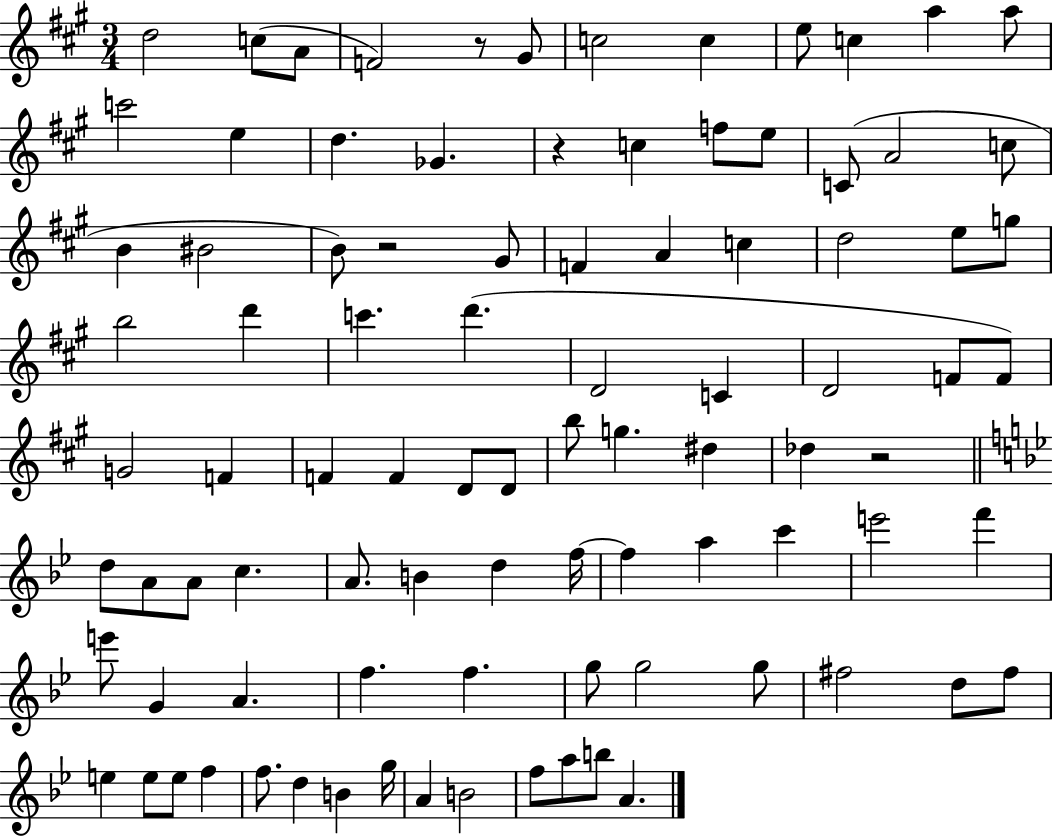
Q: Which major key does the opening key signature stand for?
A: A major